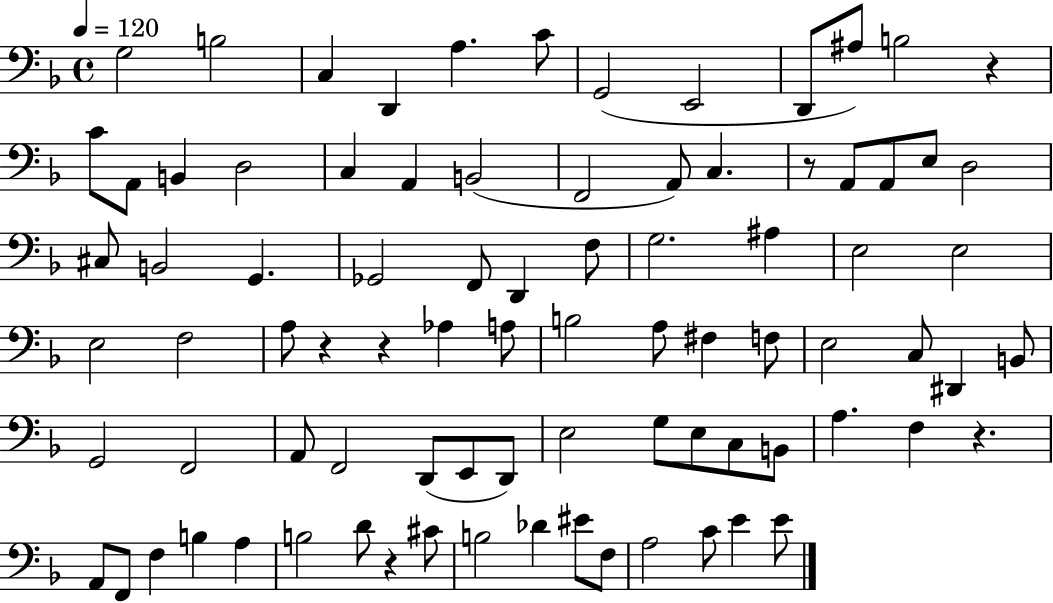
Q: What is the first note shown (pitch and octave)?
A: G3